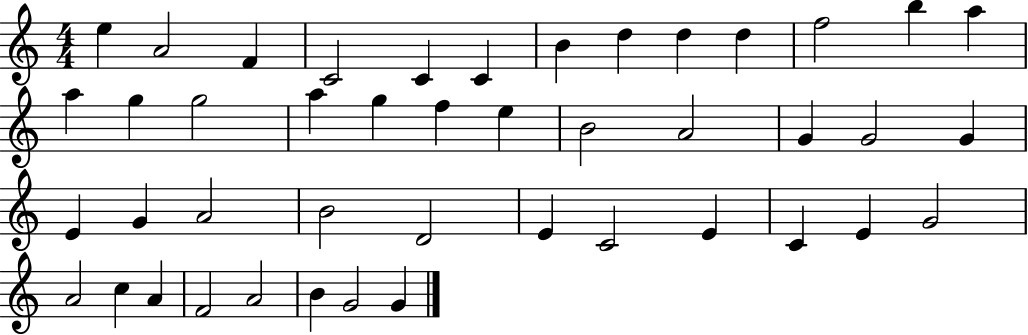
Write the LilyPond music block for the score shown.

{
  \clef treble
  \numericTimeSignature
  \time 4/4
  \key c \major
  e''4 a'2 f'4 | c'2 c'4 c'4 | b'4 d''4 d''4 d''4 | f''2 b''4 a''4 | \break a''4 g''4 g''2 | a''4 g''4 f''4 e''4 | b'2 a'2 | g'4 g'2 g'4 | \break e'4 g'4 a'2 | b'2 d'2 | e'4 c'2 e'4 | c'4 e'4 g'2 | \break a'2 c''4 a'4 | f'2 a'2 | b'4 g'2 g'4 | \bar "|."
}